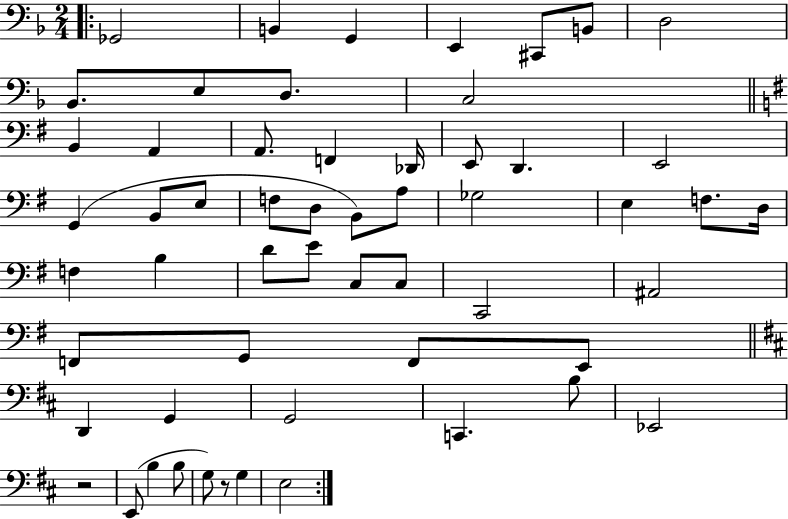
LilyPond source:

{
  \clef bass
  \numericTimeSignature
  \time 2/4
  \key f \major
  \repeat volta 2 { \bar ".|:" ges,2 | b,4 g,4 | e,4 cis,8 b,8 | d2 | \break bes,8. e8 d8. | c2 | \bar "||" \break \key e \minor b,4 a,4 | a,8. f,4 des,16 | e,8 d,4. | e,2 | \break g,4( b,8 e8 | f8 d8 b,8) a8 | ges2 | e4 f8. d16 | \break f4 b4 | d'8 e'8 c8 c8 | c,2 | ais,2 | \break f,8 g,8 f,8 e,8 | \bar "||" \break \key d \major d,4 g,4 | g,2 | c,4. b8 | ees,2 | \break r2 | e,8( b4 b8 | g8) r8 g4 | e2 | \break }
}